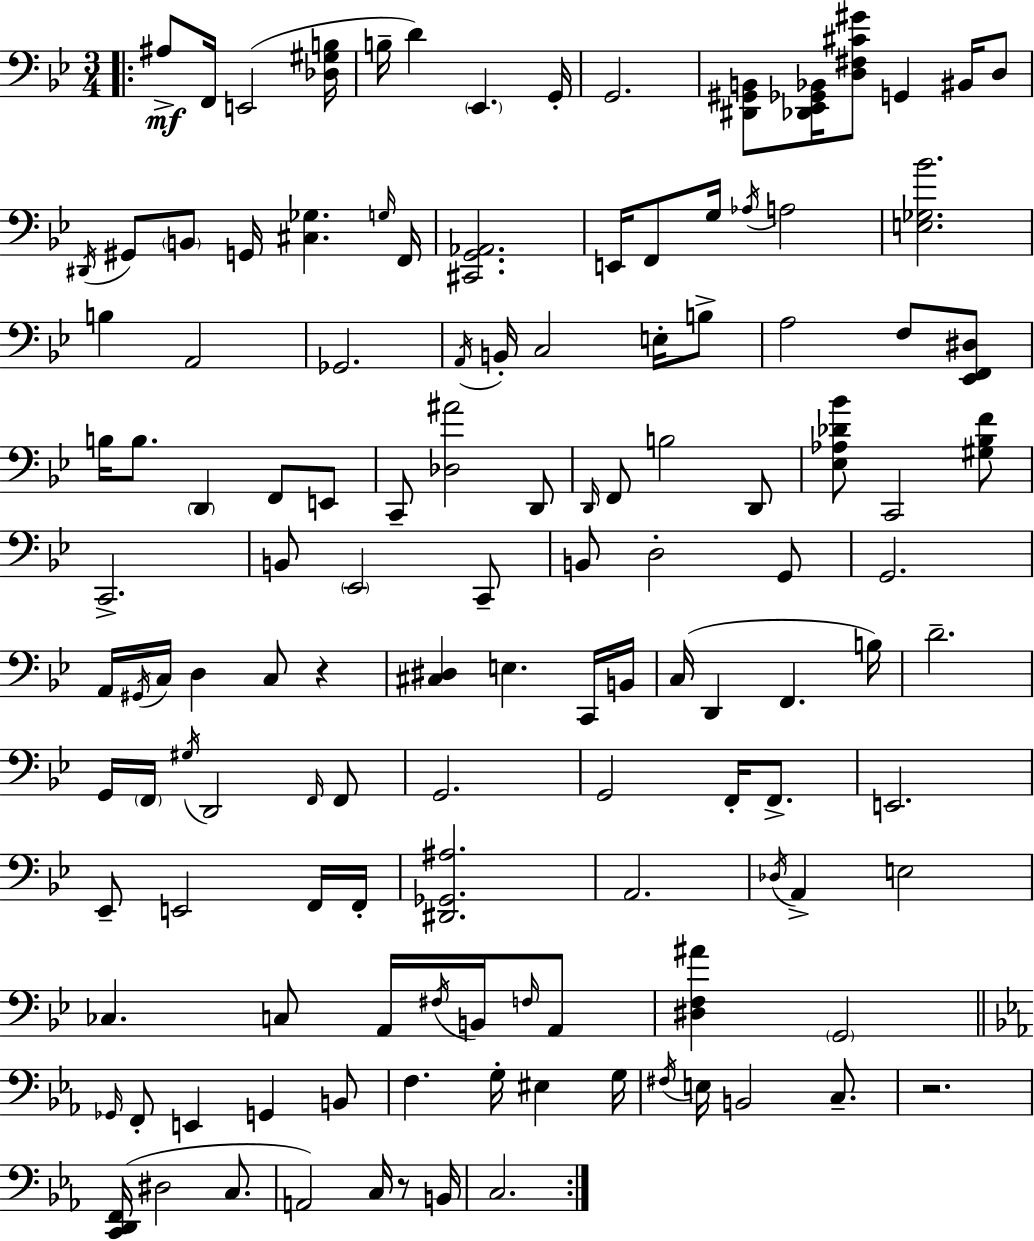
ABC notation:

X:1
T:
M:3/4
L:1/8
K:Bb clef=bass
|: !mf!!accent!^A, F,,/2 (=E,,4 [_D,^G,=B,]/2 | !tenuto!=B,/2 D2) E,,3 .G,,/2 | G,,6 | [^D,,^G,,=B,,] [_D,,E,,_G,,_B,,]/2 [=D,^F,^C^G] =G,,2 ^B,,/2 =D, |
{/^D,,/2} ^G,, =B,, =G,,/2 [^C,_G,]3 {=G,/2} F,,/2 | [^C,,G,,_A,,]6 | =E,,/2 F,, G,/2 {/_A,/2} =A,4 | [=E,_G,B]6 |
=B,2 A,,4 | _G,,6 | {/A,,/2} .=B,,/2 C,4 .=E,/2 !accent!=B, | A,4 F, [E,,F,,^D,] |
=B,/2 =B,3/2 D,,2 F,, =E,, | !tenuto!C,, [_D,^A]4 =D,, | {D,,/2} F,, =B,4 D,, | [E,_A,_DB] C,,4 [^G,B,F] |
!accent!C,,6 | =B,, E,,4 !tenuto!C,, | =B,, .D,4 G,, | G,,6 |
A,,/2 {/^G,,/2} C,/2 D,2 C, z2 | [^C,^D,]2 =E,3 =C,,/2 =B,,/2 | (C,/2 D,,2 F,,3 =B,/2) | !tenuto!D6 |
G,,/2 F,,/2 {/^G,/2} D,,4 {F,,/2} F,, | G,,6 | G,,4 .F,,/2 !accent!F,,3/2 | =E,,6 |
!tenuto!E,, =E,,4 F,,/2 .F,,/2 | [^D,,_G,,^A,]6 | A,,6 | {/_D,/2} !accent!A,,2 =E,4 |
_C,3 =C, A,,/2 {/^F,/2} =B,,/2 {=F,/2} A,, | [^D,F,^A]2 G,,4 ||
K:Eb clef=bass
{_G,,/2} .F,, =E,,2 =G,,2 =B,, | F,3 .G,/2 ^E,2 G,/2 | {/^F,/2} =E,/2 =B,,4 !tenuto!C,3/2 | z6 |
([C,,D,,F,,]/2 ^D,4 C,3/2 | =A,,4) C,/2 z =B,,/2 | C,6 :|